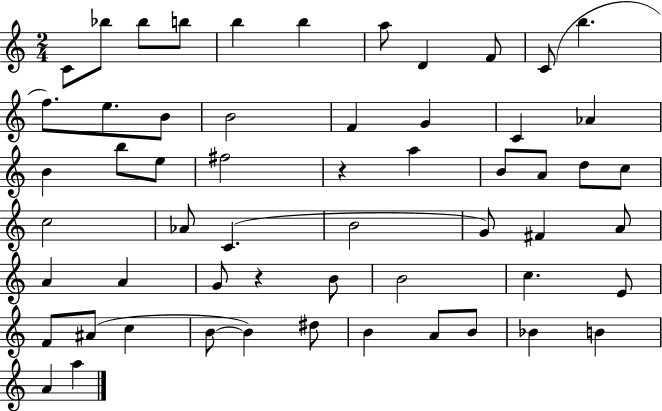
{
  \clef treble
  \numericTimeSignature
  \time 2/4
  \key c \major
  c'8 bes''8 bes''8 b''8 | b''4 b''4 | a''8 d'4 f'8 | c'8( b''4. | \break f''8.) e''8. b'8 | b'2 | f'4 g'4 | c'4 aes'4 | \break b'4 b''8 e''8 | fis''2 | r4 a''4 | b'8 a'8 d''8 c''8 | \break c''2 | aes'8 c'4.( | b'2 | g'8) fis'4 a'8 | \break a'4 a'4 | g'8 r4 b'8 | b'2 | c''4. e'8 | \break f'8 ais'8( c''4 | b'8~ b'4) dis''8 | b'4 a'8 b'8 | bes'4 b'4 | \break a'4 a''4 | \bar "|."
}